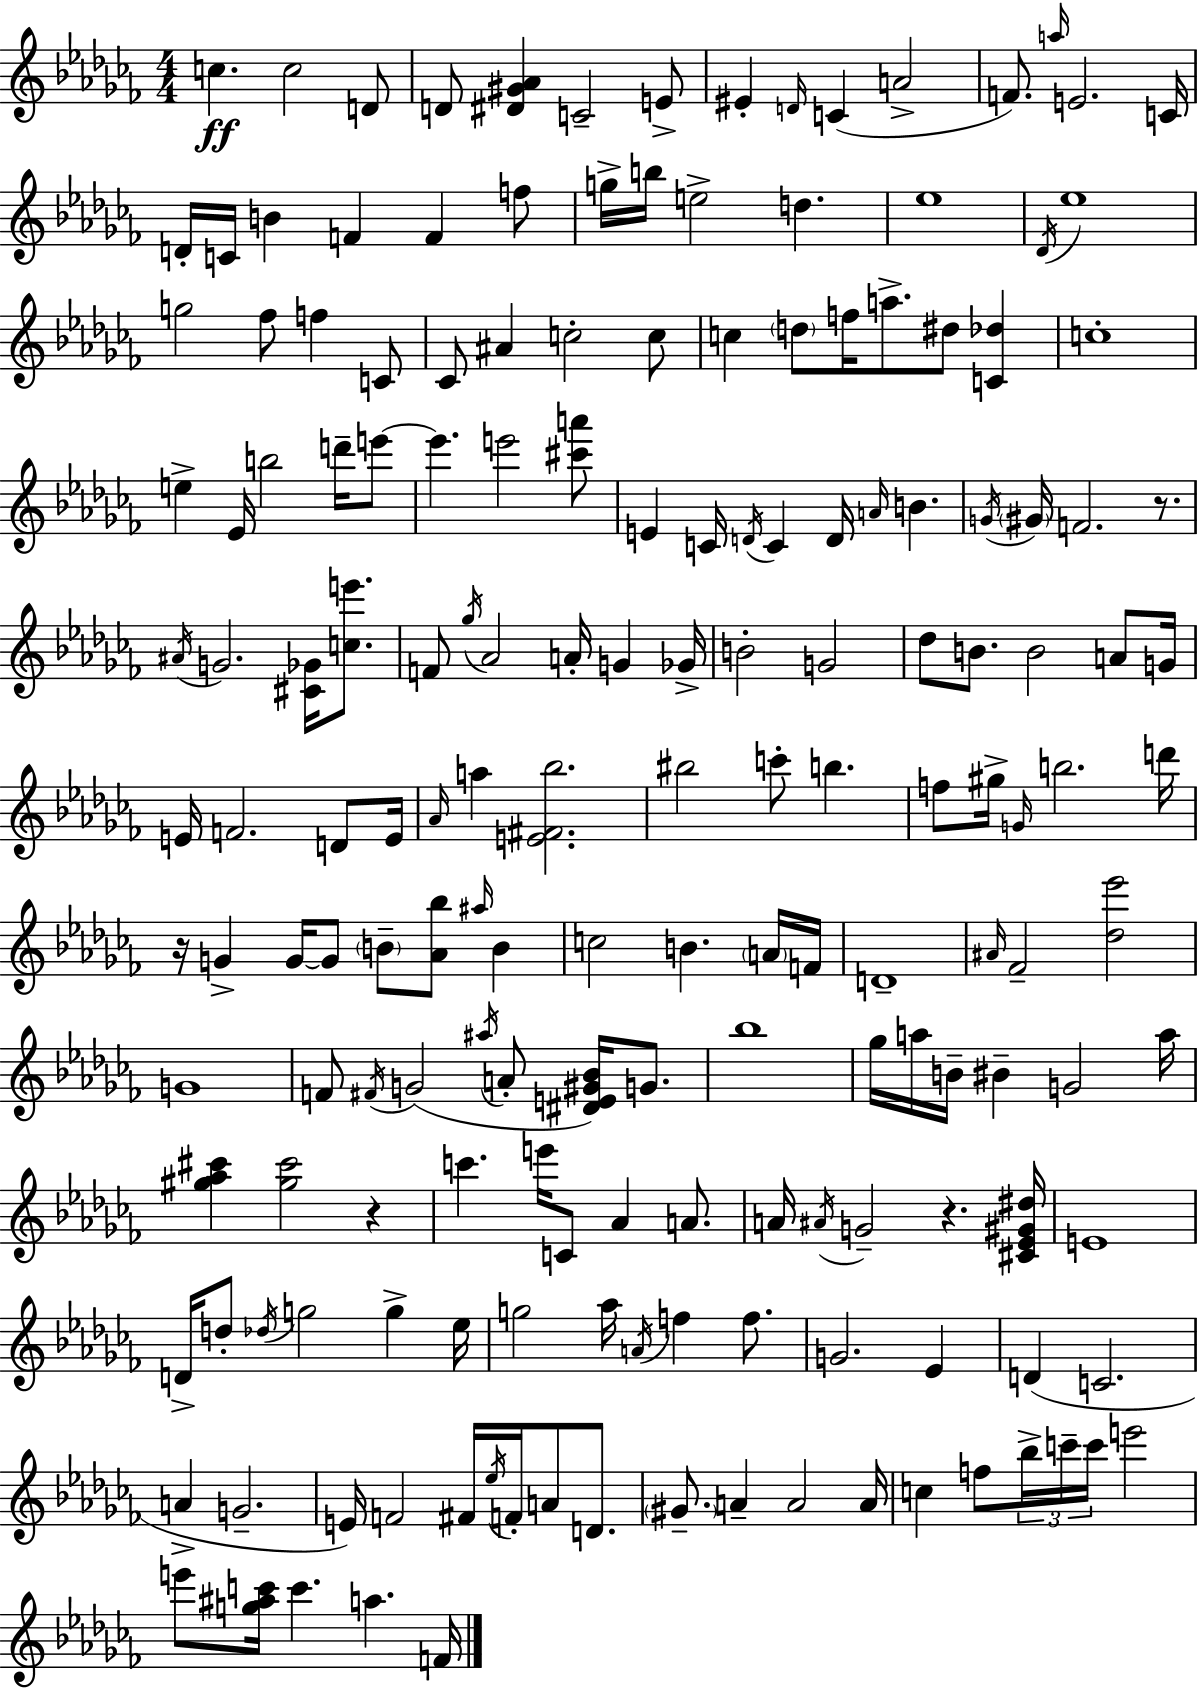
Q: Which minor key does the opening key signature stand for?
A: Ab minor